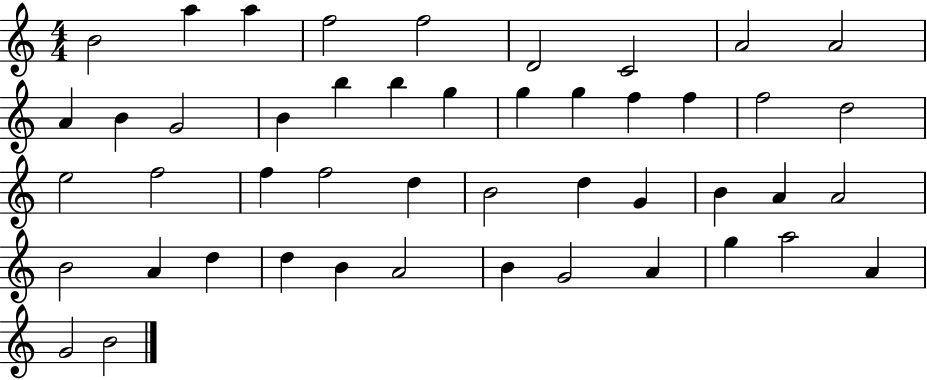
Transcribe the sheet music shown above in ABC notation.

X:1
T:
M:4/4
L:1/8
K:C
B4 a2 a2 | f4 f4 | D4 C4 | A4 A4 |
A2 B2 G4 | B2 b2 b2 g2 | g2 g2 f2 f2 | f4 d4 |
e4 f4 | f2 f4 d2 | B4 d2 G2 | B2 A2 A4 |
B4 A2 d2 | d2 B2 A4 | B2 G4 A2 | g2 a4 A2 |
G4 B4 |]